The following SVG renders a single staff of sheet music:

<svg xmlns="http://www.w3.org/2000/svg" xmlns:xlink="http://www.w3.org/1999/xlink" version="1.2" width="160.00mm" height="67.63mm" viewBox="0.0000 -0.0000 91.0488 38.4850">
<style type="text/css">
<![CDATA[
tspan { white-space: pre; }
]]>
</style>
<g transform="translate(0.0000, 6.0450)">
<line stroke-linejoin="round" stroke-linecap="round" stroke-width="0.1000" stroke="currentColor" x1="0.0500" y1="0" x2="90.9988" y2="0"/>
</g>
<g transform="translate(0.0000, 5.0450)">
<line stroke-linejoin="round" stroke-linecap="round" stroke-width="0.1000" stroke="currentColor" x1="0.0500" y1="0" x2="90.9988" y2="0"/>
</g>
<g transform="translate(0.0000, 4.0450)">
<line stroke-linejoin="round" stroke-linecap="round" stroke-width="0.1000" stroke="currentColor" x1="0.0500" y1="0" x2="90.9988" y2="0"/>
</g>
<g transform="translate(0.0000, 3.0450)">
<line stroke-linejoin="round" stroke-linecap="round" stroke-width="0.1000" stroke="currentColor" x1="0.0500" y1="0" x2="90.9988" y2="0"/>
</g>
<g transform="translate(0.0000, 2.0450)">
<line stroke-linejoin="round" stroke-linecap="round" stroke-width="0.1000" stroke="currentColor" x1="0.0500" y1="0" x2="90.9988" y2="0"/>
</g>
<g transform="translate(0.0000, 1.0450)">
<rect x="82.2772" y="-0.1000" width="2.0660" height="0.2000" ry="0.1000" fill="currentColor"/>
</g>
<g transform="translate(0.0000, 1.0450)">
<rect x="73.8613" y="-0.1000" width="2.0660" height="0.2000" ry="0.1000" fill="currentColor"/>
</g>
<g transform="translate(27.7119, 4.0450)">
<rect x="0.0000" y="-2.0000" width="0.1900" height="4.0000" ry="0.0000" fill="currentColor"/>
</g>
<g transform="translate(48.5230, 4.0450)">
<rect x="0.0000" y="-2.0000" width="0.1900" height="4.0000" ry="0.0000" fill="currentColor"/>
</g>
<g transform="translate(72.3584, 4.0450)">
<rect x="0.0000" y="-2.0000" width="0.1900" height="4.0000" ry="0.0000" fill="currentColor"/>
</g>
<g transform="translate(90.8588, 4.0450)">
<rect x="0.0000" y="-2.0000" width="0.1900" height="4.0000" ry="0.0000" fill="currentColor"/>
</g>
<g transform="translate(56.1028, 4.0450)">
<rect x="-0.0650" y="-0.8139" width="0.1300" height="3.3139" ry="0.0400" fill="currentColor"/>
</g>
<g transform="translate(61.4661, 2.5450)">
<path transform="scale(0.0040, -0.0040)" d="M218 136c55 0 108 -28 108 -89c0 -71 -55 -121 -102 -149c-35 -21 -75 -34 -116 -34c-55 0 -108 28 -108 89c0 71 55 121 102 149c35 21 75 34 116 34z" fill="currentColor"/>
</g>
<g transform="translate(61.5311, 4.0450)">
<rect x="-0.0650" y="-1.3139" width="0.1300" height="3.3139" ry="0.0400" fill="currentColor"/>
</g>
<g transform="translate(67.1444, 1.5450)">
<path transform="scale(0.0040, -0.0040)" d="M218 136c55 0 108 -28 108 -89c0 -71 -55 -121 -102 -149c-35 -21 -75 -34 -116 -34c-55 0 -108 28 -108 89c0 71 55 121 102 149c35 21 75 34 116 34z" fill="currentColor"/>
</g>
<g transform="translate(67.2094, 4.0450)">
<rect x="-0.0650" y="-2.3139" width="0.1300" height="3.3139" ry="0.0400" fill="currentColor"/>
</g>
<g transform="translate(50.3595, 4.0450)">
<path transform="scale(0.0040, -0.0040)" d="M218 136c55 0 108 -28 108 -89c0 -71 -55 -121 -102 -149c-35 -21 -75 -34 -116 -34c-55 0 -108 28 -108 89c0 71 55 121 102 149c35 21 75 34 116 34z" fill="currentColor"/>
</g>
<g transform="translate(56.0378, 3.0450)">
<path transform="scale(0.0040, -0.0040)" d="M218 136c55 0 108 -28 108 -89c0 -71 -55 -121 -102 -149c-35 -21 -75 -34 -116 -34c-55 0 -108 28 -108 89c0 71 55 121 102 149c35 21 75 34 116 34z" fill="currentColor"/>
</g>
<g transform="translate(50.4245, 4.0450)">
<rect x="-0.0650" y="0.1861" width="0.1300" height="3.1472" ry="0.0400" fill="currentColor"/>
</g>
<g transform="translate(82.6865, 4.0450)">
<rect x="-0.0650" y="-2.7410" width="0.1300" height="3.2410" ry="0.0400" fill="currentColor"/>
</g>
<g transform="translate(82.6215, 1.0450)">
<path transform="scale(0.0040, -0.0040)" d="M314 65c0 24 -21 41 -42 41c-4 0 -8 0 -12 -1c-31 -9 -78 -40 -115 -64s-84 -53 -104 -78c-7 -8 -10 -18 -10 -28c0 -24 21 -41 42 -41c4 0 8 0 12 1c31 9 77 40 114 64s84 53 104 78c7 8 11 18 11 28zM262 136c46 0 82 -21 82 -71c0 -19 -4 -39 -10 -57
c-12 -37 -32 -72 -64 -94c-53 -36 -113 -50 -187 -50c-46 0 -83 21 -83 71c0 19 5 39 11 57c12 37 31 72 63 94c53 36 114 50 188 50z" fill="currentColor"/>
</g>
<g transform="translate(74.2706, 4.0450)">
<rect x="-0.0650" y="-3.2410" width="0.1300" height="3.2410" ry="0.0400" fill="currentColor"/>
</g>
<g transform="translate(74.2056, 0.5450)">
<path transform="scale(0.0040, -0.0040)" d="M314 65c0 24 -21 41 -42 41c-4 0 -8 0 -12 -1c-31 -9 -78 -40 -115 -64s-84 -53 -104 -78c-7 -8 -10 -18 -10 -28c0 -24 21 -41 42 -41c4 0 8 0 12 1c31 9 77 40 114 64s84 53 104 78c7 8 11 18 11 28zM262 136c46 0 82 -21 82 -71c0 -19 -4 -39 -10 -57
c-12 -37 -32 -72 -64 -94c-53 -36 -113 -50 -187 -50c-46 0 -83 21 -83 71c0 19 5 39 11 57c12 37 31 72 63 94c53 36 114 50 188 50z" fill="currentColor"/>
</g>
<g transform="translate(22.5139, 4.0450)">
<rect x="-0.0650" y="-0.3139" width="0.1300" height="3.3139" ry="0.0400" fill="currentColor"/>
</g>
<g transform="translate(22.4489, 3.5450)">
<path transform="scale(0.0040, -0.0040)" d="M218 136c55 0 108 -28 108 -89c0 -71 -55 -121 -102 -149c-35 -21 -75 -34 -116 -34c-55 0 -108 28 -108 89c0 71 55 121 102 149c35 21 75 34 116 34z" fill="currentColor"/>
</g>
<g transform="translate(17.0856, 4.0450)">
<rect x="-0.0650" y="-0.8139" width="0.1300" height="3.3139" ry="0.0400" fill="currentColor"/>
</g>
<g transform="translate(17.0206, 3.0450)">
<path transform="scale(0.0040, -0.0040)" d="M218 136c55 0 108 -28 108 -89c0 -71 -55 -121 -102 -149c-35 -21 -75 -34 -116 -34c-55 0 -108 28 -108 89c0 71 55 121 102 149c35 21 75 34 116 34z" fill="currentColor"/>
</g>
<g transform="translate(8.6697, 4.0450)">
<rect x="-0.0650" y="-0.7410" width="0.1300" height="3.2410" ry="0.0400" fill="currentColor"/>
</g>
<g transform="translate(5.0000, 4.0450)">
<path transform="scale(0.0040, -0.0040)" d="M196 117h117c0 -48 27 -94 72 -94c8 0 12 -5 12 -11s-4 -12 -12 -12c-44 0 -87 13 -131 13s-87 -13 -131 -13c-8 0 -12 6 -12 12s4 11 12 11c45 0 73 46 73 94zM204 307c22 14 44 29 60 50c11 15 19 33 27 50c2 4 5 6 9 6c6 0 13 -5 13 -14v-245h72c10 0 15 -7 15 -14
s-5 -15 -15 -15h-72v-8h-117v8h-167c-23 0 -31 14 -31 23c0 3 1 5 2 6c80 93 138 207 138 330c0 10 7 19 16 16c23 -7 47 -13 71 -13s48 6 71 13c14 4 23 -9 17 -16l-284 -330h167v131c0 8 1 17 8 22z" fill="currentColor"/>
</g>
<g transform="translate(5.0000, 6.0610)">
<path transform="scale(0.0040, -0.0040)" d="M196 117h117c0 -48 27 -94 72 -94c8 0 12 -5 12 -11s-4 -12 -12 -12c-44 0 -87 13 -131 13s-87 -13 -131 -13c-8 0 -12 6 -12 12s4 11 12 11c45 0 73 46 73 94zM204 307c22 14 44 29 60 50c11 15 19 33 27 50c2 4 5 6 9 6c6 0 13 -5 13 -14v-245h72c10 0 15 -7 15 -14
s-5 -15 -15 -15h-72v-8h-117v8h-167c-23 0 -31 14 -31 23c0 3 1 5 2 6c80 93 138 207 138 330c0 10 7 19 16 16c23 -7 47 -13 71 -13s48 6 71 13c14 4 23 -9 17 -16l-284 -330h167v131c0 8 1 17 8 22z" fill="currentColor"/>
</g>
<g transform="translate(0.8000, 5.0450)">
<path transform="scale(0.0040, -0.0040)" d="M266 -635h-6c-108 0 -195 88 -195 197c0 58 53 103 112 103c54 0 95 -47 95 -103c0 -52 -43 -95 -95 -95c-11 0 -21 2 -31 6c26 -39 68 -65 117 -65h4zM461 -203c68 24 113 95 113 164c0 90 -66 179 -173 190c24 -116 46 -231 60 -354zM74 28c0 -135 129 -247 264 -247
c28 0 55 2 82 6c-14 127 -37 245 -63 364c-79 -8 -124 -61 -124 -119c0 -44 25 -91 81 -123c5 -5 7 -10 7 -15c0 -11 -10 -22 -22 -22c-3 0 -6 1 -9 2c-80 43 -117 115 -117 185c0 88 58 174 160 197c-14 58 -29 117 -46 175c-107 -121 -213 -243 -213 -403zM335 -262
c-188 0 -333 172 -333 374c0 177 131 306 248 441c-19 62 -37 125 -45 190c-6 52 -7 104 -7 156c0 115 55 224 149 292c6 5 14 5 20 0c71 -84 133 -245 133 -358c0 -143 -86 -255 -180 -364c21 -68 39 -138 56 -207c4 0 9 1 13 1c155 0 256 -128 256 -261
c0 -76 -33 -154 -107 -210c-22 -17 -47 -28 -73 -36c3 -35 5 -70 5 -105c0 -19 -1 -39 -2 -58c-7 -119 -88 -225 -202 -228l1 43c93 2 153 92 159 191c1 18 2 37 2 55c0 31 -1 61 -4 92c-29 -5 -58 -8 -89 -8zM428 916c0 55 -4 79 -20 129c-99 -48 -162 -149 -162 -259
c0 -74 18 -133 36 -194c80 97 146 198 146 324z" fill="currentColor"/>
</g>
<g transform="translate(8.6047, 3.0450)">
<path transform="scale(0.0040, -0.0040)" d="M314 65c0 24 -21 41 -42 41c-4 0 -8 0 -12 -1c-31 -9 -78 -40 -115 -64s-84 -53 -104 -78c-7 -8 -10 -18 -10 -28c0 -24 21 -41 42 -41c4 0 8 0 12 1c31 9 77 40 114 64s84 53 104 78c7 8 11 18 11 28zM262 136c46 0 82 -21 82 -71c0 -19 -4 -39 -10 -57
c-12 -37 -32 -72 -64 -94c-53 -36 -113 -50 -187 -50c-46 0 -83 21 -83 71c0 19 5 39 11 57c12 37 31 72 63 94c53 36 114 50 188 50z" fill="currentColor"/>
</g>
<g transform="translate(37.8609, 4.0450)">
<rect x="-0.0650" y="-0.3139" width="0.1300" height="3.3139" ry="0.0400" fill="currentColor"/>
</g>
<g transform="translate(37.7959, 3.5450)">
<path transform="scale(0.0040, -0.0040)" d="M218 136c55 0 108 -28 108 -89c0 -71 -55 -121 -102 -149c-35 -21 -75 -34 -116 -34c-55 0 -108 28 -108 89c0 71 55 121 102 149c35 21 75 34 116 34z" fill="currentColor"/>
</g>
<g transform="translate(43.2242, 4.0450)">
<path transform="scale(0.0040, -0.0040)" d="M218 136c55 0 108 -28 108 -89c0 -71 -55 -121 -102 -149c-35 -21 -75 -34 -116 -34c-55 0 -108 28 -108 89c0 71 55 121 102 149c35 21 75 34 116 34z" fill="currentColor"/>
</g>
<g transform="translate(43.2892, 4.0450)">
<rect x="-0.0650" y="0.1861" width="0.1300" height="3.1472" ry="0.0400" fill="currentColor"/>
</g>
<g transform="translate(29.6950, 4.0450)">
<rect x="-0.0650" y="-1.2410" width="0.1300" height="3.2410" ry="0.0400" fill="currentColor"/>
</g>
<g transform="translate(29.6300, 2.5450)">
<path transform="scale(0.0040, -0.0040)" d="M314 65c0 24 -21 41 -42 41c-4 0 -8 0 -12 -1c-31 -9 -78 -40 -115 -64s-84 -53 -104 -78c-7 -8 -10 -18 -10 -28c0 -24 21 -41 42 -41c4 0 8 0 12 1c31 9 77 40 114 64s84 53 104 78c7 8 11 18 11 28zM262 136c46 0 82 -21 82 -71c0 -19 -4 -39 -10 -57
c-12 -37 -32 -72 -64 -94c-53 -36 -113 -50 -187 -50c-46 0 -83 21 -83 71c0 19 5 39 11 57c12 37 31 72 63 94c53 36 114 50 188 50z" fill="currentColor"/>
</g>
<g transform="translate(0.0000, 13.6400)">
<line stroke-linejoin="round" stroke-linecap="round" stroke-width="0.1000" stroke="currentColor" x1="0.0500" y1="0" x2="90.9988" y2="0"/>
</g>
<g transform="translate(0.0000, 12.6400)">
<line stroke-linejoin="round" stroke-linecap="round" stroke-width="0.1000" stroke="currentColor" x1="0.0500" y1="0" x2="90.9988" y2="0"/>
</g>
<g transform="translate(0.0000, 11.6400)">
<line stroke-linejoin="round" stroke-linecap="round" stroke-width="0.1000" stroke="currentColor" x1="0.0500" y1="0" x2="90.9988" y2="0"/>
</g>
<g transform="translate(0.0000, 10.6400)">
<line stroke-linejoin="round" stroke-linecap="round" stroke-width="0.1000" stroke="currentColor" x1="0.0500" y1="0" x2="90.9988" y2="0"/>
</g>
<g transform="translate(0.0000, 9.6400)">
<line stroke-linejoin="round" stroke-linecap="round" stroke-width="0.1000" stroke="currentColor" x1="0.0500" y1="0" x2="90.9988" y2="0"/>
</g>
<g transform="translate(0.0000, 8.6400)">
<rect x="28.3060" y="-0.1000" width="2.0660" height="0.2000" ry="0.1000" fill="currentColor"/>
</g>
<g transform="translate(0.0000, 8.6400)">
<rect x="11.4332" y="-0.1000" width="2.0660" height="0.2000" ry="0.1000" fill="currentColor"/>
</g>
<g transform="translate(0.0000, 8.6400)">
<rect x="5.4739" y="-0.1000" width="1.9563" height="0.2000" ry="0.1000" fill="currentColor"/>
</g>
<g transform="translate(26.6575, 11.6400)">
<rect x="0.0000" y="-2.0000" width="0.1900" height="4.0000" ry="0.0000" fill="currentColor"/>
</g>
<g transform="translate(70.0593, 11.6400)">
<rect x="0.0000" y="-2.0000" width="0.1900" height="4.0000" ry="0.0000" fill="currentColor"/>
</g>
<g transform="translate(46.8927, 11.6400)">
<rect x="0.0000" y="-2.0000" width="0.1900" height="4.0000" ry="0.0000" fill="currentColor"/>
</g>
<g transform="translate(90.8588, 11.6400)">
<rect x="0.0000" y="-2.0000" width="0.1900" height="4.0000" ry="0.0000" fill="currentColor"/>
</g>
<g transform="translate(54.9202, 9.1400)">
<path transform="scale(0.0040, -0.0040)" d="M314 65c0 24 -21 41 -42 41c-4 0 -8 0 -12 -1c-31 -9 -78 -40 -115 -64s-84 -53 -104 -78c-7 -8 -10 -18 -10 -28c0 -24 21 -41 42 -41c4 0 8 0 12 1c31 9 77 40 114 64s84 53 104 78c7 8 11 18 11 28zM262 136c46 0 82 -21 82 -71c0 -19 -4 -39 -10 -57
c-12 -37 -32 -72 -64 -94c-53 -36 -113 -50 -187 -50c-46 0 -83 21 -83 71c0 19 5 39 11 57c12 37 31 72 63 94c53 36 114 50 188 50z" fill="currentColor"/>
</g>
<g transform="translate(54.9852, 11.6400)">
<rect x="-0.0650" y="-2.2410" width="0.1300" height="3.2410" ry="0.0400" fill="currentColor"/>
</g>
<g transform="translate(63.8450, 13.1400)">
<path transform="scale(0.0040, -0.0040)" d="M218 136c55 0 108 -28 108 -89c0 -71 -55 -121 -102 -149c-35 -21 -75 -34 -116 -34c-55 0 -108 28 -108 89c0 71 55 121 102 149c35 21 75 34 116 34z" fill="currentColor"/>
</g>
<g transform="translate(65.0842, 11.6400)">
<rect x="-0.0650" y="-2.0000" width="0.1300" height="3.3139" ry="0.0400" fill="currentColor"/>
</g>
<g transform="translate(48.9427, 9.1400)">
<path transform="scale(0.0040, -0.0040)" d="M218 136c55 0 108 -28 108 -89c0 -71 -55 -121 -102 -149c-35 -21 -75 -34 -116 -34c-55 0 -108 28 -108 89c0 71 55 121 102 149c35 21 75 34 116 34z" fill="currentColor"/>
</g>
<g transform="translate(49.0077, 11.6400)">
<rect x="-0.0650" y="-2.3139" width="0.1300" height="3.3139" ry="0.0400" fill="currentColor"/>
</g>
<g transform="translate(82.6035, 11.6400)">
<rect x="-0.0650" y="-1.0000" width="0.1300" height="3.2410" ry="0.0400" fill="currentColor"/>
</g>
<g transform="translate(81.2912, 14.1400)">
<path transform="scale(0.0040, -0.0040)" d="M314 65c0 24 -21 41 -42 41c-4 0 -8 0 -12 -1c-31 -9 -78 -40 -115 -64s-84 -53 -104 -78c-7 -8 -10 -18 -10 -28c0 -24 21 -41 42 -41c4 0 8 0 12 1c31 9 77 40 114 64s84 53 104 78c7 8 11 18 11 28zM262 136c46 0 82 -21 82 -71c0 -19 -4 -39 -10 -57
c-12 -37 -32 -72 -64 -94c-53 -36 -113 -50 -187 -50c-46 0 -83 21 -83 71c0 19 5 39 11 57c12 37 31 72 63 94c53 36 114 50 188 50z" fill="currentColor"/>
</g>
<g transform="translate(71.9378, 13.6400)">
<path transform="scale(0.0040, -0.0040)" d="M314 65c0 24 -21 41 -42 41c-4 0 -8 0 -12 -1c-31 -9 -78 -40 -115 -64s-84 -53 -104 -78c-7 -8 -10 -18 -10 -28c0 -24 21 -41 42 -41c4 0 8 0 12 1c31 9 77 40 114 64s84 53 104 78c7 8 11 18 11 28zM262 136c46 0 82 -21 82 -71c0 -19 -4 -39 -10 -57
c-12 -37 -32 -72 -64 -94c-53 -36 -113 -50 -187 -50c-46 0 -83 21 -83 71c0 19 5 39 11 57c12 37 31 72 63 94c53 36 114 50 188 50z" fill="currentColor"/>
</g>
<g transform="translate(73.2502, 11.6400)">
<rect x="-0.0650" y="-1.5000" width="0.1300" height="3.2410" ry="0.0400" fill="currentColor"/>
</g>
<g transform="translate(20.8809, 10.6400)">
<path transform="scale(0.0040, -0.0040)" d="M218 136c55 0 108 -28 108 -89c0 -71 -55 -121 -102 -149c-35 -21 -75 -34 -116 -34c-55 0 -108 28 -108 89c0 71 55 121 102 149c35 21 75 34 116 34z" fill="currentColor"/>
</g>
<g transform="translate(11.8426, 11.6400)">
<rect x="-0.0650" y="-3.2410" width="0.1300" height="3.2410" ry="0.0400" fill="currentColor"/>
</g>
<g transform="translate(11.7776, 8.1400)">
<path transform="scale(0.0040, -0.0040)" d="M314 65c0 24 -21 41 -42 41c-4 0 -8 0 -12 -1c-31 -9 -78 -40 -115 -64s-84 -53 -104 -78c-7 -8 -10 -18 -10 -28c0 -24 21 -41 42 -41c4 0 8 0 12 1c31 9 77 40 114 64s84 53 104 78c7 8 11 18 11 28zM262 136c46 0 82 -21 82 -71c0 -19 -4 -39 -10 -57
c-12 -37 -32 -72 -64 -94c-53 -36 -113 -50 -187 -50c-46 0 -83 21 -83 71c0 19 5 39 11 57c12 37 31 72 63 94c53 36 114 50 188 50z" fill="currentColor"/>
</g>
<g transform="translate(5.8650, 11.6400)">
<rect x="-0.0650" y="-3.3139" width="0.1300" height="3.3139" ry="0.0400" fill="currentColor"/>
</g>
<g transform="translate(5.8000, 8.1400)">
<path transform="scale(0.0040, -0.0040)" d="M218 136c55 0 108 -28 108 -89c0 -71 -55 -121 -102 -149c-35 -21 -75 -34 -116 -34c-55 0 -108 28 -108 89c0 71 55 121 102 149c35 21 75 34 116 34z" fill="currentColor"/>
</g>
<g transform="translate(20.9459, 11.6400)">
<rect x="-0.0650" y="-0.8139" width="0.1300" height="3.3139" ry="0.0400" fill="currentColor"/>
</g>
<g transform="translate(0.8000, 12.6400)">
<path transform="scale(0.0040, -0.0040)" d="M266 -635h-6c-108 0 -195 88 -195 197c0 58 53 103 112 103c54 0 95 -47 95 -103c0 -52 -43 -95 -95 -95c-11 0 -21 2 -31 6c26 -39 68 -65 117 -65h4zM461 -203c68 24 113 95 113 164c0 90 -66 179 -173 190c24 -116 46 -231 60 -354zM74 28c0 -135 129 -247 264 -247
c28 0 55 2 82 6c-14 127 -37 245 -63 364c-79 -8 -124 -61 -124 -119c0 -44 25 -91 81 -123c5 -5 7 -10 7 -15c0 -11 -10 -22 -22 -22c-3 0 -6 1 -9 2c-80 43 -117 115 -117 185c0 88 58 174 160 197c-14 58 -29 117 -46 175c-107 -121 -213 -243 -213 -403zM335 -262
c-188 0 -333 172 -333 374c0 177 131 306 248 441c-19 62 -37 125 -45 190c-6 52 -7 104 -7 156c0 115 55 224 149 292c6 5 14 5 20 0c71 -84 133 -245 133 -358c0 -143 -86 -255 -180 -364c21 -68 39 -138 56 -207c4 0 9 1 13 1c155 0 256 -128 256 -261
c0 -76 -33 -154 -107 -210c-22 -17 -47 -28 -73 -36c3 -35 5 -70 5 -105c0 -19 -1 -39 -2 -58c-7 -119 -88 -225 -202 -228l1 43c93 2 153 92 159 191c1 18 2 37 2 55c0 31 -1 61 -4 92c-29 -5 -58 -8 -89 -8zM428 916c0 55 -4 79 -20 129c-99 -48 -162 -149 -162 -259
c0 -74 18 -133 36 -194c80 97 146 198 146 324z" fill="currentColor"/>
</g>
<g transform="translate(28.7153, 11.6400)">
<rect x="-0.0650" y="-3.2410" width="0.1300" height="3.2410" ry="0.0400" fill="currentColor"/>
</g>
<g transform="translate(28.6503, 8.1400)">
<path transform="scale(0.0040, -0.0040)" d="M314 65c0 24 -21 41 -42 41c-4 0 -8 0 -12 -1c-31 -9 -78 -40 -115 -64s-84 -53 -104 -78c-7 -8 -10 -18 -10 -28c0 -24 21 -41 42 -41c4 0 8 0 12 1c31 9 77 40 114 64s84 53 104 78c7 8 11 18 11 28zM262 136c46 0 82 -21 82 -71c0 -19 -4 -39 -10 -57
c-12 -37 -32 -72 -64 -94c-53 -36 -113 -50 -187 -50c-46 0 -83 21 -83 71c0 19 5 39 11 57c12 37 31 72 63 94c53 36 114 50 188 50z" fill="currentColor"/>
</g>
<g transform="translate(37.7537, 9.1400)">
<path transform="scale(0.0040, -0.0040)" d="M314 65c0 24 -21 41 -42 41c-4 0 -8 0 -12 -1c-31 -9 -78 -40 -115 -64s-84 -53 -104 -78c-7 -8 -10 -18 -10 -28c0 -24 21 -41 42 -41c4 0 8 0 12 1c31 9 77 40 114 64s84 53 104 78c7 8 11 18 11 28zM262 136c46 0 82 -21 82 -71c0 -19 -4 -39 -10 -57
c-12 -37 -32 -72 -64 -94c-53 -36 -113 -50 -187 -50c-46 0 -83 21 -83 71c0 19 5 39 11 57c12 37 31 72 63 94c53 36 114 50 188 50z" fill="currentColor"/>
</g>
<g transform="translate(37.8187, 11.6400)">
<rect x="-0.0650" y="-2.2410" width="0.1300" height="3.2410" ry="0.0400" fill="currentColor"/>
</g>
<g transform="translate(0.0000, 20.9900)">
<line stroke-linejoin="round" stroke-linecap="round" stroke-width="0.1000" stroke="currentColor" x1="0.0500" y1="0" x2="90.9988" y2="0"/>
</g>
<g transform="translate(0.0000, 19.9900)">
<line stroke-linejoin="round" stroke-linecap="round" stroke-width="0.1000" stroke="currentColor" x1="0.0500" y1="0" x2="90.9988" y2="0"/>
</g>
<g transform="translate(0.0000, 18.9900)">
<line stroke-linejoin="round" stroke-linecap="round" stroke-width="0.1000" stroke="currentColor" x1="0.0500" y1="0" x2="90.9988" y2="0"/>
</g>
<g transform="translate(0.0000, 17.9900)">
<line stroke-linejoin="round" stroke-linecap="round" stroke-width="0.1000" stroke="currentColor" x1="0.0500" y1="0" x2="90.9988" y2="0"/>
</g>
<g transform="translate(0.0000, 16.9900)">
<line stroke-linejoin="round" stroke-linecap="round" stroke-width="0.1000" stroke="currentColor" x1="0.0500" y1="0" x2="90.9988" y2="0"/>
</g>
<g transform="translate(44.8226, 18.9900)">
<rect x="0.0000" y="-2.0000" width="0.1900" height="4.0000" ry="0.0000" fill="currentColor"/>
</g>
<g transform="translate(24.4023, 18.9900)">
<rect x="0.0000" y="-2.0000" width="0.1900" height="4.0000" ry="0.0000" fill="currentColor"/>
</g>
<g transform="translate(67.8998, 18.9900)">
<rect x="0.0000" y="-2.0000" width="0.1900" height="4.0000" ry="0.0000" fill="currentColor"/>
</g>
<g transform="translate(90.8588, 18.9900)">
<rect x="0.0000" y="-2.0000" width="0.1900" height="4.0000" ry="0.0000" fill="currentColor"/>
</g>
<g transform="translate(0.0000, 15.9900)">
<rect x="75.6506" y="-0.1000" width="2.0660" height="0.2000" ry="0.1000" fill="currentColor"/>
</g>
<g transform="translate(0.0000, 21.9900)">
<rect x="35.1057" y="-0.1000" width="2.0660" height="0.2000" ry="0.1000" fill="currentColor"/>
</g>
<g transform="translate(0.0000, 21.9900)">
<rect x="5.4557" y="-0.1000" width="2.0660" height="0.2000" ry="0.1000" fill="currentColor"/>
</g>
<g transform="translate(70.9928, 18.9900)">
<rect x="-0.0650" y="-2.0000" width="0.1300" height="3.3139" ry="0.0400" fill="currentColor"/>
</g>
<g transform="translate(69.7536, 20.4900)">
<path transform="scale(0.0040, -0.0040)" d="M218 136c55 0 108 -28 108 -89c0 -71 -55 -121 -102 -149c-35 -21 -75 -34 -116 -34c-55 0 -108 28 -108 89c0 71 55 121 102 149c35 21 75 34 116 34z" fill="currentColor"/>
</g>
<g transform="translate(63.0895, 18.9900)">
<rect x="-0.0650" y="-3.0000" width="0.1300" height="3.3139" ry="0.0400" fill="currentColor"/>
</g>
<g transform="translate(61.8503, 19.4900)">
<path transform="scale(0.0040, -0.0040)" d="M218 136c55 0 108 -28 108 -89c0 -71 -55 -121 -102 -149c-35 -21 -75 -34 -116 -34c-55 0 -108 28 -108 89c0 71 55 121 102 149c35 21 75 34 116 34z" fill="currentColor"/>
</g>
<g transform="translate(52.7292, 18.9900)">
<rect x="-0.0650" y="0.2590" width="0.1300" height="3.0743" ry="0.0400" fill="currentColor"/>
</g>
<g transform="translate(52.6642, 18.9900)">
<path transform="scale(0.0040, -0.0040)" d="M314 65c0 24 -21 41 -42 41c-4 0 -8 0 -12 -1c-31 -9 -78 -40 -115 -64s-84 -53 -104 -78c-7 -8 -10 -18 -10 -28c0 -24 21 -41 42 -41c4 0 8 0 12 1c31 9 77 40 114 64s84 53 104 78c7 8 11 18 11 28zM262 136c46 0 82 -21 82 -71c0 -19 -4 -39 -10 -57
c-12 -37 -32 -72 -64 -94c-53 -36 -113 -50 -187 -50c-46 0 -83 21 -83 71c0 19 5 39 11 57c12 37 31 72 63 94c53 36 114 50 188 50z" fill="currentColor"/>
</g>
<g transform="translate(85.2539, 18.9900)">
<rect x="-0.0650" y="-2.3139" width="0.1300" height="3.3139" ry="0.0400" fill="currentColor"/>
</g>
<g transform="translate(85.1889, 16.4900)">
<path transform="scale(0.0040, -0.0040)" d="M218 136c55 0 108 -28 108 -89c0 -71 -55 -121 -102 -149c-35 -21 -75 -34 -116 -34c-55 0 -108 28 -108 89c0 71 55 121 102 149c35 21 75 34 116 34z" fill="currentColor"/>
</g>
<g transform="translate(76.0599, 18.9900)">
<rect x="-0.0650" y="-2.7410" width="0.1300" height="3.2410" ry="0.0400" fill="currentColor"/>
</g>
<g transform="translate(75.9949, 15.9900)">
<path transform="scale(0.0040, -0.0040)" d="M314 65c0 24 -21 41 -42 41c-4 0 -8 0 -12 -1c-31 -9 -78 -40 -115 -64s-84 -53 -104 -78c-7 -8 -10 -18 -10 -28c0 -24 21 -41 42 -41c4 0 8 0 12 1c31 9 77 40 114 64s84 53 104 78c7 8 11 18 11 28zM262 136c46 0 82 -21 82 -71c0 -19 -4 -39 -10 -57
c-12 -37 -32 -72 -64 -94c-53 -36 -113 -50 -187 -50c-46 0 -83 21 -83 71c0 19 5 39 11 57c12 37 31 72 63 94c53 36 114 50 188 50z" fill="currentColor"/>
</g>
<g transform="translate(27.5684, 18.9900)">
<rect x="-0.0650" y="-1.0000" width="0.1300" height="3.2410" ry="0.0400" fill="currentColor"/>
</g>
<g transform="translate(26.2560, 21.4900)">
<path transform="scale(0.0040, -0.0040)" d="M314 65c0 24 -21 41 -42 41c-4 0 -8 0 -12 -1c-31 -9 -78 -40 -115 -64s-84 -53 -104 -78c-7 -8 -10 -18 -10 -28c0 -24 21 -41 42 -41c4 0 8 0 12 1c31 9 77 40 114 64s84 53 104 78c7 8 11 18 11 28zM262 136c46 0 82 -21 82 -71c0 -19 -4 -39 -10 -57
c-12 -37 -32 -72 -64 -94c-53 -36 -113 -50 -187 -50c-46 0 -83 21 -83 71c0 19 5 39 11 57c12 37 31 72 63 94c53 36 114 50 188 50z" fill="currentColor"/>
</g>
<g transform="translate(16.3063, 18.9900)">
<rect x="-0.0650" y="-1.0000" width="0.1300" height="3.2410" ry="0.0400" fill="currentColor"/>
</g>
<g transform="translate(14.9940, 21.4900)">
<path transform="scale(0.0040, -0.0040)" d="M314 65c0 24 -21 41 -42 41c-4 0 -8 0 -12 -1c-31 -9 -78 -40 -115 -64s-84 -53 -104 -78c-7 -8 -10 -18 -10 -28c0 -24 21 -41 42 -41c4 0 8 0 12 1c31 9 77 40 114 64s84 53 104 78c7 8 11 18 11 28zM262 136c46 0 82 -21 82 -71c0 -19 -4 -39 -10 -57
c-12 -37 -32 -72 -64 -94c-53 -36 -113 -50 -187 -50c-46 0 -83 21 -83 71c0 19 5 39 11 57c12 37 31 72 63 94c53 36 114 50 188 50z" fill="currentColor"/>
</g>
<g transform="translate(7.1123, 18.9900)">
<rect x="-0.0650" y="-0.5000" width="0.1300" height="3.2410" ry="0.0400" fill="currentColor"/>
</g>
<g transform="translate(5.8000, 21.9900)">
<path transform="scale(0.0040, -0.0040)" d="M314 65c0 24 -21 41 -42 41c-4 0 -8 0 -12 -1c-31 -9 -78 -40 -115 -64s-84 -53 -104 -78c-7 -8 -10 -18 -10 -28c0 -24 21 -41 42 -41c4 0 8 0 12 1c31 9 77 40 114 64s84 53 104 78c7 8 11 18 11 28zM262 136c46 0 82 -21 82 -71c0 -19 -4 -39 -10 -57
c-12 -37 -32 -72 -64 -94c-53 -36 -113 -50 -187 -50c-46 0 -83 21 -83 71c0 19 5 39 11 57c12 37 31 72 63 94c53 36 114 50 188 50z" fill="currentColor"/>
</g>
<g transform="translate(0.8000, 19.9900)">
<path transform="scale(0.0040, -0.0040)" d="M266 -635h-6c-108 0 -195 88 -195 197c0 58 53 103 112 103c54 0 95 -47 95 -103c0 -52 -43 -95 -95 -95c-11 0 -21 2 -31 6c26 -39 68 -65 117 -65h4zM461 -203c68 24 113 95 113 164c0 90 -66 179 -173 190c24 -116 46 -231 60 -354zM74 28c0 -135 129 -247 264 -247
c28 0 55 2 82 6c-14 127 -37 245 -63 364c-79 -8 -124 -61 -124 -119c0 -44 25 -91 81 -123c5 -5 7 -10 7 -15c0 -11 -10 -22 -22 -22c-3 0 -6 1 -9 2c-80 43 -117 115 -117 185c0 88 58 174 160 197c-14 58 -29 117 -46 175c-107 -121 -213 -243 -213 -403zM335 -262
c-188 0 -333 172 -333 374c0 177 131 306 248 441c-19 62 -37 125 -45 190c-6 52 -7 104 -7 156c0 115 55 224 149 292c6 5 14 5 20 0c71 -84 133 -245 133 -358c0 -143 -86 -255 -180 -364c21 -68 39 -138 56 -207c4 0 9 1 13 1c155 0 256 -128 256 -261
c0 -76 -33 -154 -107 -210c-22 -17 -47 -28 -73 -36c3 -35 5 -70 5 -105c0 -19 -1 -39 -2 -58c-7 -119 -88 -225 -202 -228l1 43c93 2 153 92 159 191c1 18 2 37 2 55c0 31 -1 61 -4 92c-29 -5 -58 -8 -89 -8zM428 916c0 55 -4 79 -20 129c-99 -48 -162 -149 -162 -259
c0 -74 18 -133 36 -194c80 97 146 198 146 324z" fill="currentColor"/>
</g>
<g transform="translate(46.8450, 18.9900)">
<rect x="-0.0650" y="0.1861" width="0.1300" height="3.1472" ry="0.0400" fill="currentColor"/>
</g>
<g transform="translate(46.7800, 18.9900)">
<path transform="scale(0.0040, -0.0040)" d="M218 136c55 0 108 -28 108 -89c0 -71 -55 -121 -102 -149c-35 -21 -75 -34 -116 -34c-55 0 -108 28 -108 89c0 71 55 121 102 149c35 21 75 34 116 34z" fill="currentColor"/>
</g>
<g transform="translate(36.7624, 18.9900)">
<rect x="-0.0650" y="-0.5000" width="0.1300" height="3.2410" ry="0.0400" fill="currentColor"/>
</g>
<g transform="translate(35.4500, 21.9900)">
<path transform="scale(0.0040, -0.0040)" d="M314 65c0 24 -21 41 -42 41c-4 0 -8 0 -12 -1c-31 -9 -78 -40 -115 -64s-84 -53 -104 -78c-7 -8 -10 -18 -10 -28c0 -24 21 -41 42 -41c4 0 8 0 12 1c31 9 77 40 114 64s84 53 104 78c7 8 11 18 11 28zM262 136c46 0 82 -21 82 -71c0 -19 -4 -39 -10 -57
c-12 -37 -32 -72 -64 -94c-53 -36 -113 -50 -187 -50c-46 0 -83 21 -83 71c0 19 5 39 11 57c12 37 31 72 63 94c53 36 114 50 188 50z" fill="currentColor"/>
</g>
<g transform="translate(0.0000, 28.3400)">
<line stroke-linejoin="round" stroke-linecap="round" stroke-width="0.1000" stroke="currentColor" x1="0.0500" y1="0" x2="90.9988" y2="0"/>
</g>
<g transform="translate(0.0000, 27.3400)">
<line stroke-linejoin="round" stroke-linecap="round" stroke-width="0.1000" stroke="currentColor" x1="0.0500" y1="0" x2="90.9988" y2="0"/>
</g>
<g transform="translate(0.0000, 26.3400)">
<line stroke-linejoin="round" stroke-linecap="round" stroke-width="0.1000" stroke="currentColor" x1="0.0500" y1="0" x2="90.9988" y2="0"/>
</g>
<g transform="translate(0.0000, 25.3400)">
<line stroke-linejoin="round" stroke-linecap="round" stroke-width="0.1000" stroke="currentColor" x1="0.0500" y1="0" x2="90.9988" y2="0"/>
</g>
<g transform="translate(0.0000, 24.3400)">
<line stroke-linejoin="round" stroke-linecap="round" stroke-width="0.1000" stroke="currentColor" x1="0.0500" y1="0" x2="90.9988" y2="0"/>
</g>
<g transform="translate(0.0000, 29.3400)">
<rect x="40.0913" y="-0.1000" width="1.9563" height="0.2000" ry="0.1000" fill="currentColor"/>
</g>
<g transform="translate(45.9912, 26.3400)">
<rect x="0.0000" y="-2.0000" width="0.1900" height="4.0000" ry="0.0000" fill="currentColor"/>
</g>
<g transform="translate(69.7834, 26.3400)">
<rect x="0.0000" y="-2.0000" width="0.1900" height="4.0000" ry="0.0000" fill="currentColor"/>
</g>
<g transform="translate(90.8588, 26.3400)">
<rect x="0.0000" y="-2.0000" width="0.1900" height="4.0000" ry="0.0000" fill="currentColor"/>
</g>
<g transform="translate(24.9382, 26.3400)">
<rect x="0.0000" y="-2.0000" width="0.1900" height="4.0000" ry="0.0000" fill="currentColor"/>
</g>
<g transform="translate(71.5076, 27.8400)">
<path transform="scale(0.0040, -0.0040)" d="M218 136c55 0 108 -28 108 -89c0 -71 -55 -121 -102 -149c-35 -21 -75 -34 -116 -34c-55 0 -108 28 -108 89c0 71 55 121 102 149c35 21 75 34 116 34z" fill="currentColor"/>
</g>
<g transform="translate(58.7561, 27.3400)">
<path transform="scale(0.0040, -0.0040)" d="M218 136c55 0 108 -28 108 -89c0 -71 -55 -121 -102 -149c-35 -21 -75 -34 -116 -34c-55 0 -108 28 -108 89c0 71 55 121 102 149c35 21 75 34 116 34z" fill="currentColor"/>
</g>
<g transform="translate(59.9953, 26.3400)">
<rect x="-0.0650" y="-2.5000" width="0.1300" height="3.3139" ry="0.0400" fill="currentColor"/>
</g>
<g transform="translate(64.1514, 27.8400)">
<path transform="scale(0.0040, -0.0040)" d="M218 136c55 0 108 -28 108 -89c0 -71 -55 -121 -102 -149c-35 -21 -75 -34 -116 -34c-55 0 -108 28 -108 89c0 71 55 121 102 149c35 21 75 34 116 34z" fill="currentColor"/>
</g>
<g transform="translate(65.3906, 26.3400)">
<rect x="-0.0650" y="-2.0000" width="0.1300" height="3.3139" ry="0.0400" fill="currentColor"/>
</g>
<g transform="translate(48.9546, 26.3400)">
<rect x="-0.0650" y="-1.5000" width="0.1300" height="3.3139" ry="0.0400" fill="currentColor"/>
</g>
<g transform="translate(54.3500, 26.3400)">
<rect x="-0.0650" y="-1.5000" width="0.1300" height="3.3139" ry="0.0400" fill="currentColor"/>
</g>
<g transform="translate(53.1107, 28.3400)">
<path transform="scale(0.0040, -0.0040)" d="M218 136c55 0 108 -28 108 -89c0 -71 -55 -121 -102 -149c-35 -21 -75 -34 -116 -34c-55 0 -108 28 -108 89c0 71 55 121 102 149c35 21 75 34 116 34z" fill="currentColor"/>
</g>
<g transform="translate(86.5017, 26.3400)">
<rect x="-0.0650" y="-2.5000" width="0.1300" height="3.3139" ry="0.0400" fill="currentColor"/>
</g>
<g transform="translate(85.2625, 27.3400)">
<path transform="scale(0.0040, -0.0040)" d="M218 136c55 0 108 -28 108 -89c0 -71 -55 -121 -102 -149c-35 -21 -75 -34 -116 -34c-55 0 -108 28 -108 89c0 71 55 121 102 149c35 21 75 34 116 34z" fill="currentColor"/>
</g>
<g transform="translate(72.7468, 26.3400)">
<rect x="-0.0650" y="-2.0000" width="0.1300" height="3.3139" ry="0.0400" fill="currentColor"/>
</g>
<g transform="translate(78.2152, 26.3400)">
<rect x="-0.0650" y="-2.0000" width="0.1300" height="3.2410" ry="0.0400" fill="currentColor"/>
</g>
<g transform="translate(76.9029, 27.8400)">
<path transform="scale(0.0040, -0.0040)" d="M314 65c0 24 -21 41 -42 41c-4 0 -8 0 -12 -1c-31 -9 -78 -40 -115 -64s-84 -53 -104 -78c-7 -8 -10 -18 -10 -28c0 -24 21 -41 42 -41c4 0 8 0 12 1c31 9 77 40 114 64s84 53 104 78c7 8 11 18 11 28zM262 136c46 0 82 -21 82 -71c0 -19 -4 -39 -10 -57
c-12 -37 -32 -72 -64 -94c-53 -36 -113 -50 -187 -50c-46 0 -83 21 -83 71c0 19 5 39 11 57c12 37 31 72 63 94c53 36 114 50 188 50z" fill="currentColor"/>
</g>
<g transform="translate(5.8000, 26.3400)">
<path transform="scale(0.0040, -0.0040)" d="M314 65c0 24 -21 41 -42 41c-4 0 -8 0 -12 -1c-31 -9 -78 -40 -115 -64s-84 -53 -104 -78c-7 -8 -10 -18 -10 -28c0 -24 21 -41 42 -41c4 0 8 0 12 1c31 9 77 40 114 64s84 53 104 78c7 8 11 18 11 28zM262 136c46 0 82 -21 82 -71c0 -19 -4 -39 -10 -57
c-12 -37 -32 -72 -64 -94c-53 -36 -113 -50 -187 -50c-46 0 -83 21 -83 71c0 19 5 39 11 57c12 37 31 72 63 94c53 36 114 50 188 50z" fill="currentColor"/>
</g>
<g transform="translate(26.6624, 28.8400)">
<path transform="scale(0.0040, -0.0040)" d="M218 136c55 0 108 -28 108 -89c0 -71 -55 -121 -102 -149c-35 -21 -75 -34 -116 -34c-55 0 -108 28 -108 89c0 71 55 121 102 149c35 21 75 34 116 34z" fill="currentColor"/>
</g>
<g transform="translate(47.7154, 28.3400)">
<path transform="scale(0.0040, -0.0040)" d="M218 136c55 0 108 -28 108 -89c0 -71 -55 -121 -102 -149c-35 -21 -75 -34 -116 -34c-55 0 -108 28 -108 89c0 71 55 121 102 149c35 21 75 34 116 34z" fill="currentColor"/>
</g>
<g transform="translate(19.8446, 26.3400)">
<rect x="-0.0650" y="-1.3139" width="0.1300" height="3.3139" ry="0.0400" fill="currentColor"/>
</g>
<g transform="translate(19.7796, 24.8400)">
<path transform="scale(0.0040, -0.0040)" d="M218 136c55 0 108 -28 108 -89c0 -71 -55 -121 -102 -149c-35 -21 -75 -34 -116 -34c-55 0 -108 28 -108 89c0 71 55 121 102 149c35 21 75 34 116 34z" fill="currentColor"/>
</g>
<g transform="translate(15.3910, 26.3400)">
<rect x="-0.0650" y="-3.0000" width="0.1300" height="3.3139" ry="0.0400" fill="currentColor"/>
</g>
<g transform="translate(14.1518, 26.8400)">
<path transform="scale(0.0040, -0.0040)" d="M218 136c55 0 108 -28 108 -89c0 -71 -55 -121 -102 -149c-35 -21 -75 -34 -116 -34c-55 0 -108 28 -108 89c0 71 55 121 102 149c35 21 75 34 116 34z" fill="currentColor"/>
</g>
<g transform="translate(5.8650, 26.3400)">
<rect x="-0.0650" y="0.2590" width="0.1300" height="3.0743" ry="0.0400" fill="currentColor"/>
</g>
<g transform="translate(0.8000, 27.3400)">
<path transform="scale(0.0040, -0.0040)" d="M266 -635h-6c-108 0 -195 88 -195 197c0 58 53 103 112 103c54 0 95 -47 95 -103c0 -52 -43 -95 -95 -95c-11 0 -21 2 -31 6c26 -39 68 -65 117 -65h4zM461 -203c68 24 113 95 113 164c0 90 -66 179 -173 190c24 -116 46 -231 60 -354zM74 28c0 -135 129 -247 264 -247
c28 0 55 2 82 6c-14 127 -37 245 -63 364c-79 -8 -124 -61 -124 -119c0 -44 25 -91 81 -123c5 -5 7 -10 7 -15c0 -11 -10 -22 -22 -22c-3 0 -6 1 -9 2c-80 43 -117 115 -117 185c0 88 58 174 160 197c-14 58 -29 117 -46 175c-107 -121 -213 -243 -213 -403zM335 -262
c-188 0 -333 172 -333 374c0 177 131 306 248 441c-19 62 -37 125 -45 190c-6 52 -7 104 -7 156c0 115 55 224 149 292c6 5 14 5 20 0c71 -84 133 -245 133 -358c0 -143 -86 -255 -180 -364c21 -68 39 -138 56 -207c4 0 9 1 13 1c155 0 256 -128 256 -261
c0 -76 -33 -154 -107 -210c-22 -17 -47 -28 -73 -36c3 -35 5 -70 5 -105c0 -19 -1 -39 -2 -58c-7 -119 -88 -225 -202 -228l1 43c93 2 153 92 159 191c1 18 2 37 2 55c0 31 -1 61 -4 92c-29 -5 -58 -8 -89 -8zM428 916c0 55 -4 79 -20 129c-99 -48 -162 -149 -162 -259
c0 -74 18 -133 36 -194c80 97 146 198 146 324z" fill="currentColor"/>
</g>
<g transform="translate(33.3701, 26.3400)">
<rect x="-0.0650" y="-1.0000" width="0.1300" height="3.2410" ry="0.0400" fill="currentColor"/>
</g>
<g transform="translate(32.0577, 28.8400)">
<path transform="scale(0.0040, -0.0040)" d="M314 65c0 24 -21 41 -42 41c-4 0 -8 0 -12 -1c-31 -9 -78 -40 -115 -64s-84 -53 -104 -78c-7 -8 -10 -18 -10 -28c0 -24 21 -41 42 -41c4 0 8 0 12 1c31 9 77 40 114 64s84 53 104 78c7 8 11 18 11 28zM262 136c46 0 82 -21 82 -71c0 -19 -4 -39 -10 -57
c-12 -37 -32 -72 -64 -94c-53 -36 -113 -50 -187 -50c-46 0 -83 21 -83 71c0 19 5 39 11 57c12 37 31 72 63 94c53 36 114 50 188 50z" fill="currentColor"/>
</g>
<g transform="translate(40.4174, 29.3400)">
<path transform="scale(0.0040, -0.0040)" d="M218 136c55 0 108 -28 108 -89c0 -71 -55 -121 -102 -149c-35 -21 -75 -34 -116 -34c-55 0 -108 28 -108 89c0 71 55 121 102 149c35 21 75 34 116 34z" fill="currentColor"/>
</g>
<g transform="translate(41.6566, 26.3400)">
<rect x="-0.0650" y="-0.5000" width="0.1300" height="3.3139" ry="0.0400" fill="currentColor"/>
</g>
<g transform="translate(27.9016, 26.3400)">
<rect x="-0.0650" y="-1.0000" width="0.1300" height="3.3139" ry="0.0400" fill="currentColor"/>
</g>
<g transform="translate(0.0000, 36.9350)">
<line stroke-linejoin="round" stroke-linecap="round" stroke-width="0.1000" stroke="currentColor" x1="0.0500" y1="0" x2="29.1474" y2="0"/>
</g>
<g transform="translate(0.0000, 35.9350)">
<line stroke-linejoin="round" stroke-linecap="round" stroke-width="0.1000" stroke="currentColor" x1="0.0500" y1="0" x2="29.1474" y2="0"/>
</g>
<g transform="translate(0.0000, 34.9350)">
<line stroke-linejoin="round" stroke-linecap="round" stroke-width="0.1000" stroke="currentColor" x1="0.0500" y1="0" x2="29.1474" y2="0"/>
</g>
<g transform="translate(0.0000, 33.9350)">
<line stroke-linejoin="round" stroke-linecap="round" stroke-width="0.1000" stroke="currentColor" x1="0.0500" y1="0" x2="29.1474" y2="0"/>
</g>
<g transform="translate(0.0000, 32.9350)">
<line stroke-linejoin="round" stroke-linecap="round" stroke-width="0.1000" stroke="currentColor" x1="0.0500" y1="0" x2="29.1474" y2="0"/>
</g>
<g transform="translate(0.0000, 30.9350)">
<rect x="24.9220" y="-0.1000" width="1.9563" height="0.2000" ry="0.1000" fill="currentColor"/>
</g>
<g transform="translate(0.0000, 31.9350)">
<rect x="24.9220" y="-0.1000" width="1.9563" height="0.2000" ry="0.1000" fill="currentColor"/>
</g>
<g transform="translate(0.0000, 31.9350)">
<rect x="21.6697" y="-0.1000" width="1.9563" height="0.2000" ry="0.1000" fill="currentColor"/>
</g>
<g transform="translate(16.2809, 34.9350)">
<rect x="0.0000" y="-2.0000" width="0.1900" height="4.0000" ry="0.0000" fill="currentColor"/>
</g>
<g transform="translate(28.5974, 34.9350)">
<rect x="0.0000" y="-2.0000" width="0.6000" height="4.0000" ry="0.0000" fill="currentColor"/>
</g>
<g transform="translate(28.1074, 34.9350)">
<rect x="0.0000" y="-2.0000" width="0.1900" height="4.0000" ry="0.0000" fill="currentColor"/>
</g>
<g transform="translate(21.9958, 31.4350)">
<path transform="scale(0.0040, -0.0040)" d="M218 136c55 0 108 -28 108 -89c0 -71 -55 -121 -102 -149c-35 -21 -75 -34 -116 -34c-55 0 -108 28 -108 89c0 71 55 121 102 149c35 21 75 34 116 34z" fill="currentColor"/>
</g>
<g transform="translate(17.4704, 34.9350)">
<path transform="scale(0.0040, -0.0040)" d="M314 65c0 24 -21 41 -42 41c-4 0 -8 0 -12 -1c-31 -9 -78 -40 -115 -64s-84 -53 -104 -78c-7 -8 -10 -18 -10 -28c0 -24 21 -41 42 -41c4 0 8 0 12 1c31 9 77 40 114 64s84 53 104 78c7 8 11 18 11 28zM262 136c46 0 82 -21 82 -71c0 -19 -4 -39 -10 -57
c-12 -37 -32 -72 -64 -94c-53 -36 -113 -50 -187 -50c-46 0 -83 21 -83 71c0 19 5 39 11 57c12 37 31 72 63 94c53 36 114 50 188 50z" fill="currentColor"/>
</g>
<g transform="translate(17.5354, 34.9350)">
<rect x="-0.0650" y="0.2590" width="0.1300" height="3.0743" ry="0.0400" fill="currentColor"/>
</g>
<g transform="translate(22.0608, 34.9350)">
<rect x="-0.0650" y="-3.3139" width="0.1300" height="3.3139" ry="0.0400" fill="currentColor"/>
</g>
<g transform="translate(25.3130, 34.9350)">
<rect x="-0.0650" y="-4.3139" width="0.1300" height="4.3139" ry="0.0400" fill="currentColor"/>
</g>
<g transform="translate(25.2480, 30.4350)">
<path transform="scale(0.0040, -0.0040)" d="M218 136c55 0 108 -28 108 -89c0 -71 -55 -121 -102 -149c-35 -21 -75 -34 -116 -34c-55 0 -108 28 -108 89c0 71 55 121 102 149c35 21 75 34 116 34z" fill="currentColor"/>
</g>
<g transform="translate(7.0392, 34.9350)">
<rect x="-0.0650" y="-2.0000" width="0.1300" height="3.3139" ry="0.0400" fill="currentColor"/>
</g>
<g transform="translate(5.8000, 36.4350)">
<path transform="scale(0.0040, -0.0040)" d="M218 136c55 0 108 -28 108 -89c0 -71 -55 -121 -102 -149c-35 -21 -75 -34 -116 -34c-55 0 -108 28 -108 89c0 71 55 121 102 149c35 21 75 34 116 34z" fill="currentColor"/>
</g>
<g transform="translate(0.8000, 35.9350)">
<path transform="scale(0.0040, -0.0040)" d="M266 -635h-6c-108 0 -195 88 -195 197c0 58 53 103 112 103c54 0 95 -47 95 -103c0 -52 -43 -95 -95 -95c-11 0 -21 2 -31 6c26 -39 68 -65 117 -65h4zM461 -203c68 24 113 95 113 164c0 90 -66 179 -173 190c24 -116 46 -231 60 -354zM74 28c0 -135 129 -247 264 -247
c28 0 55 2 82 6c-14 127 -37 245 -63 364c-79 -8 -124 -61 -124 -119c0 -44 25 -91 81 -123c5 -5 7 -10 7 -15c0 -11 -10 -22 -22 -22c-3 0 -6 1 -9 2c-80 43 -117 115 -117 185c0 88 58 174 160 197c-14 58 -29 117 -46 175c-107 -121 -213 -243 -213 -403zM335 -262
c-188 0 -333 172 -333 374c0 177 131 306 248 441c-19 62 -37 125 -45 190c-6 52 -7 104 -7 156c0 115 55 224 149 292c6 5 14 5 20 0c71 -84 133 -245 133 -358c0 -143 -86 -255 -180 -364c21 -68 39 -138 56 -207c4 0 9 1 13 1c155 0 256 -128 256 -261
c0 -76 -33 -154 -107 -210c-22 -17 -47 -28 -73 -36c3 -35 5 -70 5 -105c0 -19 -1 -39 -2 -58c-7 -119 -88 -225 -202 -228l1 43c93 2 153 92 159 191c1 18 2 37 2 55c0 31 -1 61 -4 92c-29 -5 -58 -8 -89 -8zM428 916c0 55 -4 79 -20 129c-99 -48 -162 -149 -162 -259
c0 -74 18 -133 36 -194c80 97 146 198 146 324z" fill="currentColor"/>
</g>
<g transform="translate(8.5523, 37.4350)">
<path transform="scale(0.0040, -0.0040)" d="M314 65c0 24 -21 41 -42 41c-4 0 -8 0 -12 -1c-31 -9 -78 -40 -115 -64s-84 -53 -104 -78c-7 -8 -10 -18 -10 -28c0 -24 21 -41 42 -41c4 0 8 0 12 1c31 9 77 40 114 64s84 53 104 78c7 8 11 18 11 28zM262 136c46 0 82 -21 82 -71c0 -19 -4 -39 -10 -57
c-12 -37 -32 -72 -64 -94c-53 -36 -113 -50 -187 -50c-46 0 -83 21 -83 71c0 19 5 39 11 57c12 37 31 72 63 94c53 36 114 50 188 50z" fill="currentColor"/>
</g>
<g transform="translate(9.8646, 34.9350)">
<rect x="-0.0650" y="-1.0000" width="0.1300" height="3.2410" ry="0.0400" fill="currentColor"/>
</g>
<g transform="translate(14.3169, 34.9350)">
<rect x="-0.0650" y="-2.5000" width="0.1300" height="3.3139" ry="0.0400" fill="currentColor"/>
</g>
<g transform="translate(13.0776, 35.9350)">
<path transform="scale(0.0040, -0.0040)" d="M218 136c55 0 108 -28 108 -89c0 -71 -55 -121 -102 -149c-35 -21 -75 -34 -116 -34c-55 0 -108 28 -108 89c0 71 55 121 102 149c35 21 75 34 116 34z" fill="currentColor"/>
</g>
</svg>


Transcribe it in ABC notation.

X:1
T:
M:4/4
L:1/8
K:C
d4 d2 c2 | e4 c2 B2 | B2 d2 e2 g2 | b4 a4 |
b2 b4 d2 | b4 g4 | g2 g4 F2 | E4 D4 |
C4 D4 | D4 C4 | B2 B4 A2 | F2 a4 g2 |
B4 A2 e2 | D2 D4 C2 | E2 E2 G2 F2 | F2 F4 G2 |
F2 D4 G2 | B4 b2 d'2 |]